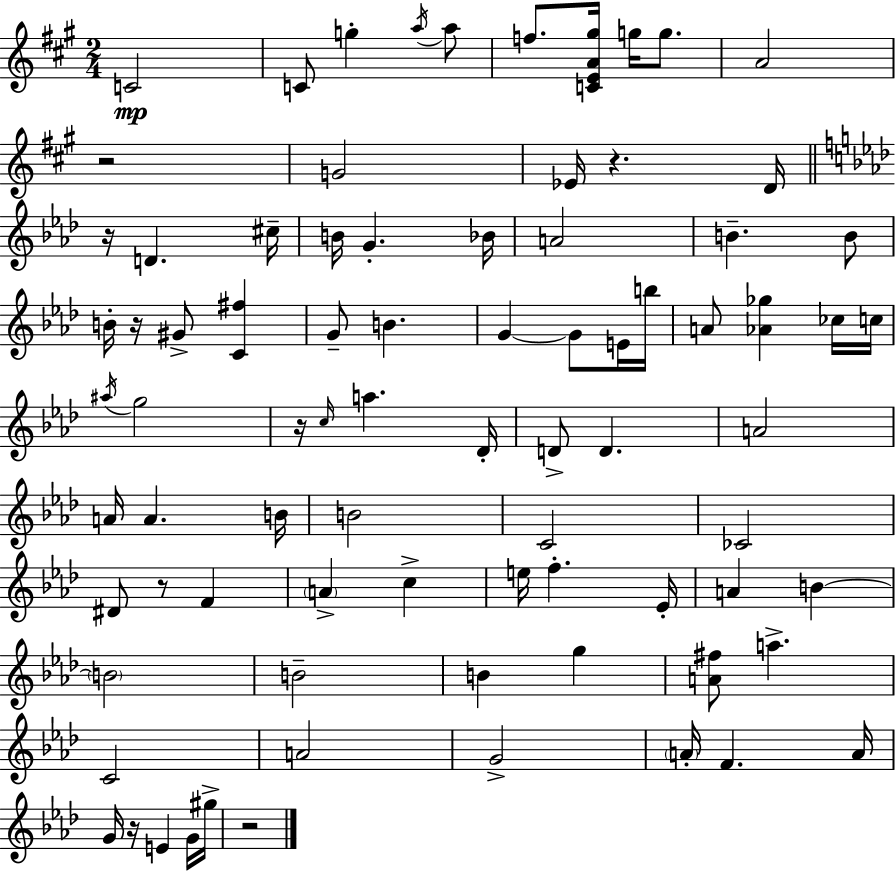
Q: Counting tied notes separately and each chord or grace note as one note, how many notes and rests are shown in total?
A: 81